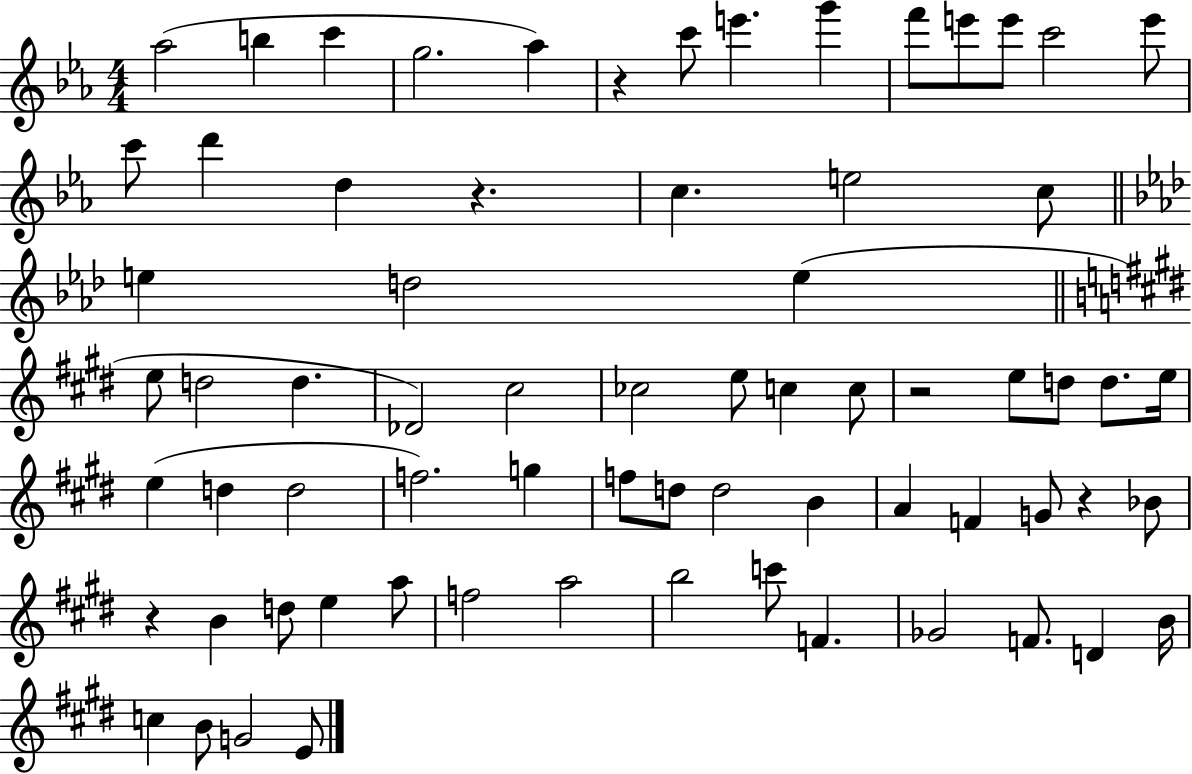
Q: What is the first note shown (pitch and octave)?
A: Ab5